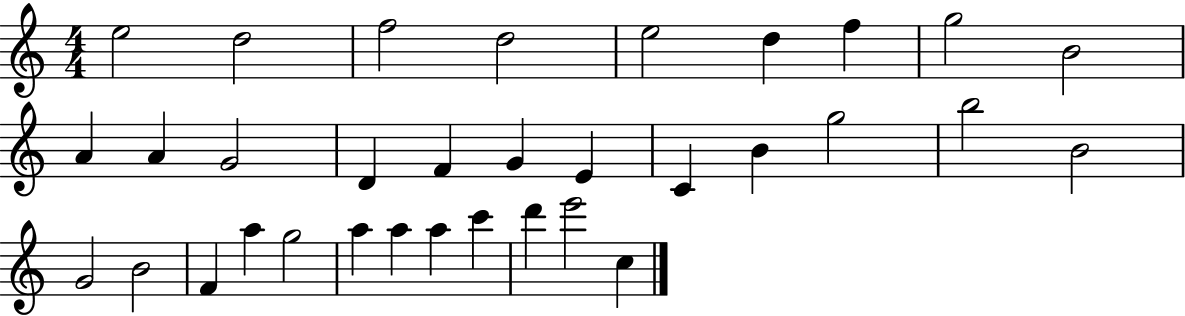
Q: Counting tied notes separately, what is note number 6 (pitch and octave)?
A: D5